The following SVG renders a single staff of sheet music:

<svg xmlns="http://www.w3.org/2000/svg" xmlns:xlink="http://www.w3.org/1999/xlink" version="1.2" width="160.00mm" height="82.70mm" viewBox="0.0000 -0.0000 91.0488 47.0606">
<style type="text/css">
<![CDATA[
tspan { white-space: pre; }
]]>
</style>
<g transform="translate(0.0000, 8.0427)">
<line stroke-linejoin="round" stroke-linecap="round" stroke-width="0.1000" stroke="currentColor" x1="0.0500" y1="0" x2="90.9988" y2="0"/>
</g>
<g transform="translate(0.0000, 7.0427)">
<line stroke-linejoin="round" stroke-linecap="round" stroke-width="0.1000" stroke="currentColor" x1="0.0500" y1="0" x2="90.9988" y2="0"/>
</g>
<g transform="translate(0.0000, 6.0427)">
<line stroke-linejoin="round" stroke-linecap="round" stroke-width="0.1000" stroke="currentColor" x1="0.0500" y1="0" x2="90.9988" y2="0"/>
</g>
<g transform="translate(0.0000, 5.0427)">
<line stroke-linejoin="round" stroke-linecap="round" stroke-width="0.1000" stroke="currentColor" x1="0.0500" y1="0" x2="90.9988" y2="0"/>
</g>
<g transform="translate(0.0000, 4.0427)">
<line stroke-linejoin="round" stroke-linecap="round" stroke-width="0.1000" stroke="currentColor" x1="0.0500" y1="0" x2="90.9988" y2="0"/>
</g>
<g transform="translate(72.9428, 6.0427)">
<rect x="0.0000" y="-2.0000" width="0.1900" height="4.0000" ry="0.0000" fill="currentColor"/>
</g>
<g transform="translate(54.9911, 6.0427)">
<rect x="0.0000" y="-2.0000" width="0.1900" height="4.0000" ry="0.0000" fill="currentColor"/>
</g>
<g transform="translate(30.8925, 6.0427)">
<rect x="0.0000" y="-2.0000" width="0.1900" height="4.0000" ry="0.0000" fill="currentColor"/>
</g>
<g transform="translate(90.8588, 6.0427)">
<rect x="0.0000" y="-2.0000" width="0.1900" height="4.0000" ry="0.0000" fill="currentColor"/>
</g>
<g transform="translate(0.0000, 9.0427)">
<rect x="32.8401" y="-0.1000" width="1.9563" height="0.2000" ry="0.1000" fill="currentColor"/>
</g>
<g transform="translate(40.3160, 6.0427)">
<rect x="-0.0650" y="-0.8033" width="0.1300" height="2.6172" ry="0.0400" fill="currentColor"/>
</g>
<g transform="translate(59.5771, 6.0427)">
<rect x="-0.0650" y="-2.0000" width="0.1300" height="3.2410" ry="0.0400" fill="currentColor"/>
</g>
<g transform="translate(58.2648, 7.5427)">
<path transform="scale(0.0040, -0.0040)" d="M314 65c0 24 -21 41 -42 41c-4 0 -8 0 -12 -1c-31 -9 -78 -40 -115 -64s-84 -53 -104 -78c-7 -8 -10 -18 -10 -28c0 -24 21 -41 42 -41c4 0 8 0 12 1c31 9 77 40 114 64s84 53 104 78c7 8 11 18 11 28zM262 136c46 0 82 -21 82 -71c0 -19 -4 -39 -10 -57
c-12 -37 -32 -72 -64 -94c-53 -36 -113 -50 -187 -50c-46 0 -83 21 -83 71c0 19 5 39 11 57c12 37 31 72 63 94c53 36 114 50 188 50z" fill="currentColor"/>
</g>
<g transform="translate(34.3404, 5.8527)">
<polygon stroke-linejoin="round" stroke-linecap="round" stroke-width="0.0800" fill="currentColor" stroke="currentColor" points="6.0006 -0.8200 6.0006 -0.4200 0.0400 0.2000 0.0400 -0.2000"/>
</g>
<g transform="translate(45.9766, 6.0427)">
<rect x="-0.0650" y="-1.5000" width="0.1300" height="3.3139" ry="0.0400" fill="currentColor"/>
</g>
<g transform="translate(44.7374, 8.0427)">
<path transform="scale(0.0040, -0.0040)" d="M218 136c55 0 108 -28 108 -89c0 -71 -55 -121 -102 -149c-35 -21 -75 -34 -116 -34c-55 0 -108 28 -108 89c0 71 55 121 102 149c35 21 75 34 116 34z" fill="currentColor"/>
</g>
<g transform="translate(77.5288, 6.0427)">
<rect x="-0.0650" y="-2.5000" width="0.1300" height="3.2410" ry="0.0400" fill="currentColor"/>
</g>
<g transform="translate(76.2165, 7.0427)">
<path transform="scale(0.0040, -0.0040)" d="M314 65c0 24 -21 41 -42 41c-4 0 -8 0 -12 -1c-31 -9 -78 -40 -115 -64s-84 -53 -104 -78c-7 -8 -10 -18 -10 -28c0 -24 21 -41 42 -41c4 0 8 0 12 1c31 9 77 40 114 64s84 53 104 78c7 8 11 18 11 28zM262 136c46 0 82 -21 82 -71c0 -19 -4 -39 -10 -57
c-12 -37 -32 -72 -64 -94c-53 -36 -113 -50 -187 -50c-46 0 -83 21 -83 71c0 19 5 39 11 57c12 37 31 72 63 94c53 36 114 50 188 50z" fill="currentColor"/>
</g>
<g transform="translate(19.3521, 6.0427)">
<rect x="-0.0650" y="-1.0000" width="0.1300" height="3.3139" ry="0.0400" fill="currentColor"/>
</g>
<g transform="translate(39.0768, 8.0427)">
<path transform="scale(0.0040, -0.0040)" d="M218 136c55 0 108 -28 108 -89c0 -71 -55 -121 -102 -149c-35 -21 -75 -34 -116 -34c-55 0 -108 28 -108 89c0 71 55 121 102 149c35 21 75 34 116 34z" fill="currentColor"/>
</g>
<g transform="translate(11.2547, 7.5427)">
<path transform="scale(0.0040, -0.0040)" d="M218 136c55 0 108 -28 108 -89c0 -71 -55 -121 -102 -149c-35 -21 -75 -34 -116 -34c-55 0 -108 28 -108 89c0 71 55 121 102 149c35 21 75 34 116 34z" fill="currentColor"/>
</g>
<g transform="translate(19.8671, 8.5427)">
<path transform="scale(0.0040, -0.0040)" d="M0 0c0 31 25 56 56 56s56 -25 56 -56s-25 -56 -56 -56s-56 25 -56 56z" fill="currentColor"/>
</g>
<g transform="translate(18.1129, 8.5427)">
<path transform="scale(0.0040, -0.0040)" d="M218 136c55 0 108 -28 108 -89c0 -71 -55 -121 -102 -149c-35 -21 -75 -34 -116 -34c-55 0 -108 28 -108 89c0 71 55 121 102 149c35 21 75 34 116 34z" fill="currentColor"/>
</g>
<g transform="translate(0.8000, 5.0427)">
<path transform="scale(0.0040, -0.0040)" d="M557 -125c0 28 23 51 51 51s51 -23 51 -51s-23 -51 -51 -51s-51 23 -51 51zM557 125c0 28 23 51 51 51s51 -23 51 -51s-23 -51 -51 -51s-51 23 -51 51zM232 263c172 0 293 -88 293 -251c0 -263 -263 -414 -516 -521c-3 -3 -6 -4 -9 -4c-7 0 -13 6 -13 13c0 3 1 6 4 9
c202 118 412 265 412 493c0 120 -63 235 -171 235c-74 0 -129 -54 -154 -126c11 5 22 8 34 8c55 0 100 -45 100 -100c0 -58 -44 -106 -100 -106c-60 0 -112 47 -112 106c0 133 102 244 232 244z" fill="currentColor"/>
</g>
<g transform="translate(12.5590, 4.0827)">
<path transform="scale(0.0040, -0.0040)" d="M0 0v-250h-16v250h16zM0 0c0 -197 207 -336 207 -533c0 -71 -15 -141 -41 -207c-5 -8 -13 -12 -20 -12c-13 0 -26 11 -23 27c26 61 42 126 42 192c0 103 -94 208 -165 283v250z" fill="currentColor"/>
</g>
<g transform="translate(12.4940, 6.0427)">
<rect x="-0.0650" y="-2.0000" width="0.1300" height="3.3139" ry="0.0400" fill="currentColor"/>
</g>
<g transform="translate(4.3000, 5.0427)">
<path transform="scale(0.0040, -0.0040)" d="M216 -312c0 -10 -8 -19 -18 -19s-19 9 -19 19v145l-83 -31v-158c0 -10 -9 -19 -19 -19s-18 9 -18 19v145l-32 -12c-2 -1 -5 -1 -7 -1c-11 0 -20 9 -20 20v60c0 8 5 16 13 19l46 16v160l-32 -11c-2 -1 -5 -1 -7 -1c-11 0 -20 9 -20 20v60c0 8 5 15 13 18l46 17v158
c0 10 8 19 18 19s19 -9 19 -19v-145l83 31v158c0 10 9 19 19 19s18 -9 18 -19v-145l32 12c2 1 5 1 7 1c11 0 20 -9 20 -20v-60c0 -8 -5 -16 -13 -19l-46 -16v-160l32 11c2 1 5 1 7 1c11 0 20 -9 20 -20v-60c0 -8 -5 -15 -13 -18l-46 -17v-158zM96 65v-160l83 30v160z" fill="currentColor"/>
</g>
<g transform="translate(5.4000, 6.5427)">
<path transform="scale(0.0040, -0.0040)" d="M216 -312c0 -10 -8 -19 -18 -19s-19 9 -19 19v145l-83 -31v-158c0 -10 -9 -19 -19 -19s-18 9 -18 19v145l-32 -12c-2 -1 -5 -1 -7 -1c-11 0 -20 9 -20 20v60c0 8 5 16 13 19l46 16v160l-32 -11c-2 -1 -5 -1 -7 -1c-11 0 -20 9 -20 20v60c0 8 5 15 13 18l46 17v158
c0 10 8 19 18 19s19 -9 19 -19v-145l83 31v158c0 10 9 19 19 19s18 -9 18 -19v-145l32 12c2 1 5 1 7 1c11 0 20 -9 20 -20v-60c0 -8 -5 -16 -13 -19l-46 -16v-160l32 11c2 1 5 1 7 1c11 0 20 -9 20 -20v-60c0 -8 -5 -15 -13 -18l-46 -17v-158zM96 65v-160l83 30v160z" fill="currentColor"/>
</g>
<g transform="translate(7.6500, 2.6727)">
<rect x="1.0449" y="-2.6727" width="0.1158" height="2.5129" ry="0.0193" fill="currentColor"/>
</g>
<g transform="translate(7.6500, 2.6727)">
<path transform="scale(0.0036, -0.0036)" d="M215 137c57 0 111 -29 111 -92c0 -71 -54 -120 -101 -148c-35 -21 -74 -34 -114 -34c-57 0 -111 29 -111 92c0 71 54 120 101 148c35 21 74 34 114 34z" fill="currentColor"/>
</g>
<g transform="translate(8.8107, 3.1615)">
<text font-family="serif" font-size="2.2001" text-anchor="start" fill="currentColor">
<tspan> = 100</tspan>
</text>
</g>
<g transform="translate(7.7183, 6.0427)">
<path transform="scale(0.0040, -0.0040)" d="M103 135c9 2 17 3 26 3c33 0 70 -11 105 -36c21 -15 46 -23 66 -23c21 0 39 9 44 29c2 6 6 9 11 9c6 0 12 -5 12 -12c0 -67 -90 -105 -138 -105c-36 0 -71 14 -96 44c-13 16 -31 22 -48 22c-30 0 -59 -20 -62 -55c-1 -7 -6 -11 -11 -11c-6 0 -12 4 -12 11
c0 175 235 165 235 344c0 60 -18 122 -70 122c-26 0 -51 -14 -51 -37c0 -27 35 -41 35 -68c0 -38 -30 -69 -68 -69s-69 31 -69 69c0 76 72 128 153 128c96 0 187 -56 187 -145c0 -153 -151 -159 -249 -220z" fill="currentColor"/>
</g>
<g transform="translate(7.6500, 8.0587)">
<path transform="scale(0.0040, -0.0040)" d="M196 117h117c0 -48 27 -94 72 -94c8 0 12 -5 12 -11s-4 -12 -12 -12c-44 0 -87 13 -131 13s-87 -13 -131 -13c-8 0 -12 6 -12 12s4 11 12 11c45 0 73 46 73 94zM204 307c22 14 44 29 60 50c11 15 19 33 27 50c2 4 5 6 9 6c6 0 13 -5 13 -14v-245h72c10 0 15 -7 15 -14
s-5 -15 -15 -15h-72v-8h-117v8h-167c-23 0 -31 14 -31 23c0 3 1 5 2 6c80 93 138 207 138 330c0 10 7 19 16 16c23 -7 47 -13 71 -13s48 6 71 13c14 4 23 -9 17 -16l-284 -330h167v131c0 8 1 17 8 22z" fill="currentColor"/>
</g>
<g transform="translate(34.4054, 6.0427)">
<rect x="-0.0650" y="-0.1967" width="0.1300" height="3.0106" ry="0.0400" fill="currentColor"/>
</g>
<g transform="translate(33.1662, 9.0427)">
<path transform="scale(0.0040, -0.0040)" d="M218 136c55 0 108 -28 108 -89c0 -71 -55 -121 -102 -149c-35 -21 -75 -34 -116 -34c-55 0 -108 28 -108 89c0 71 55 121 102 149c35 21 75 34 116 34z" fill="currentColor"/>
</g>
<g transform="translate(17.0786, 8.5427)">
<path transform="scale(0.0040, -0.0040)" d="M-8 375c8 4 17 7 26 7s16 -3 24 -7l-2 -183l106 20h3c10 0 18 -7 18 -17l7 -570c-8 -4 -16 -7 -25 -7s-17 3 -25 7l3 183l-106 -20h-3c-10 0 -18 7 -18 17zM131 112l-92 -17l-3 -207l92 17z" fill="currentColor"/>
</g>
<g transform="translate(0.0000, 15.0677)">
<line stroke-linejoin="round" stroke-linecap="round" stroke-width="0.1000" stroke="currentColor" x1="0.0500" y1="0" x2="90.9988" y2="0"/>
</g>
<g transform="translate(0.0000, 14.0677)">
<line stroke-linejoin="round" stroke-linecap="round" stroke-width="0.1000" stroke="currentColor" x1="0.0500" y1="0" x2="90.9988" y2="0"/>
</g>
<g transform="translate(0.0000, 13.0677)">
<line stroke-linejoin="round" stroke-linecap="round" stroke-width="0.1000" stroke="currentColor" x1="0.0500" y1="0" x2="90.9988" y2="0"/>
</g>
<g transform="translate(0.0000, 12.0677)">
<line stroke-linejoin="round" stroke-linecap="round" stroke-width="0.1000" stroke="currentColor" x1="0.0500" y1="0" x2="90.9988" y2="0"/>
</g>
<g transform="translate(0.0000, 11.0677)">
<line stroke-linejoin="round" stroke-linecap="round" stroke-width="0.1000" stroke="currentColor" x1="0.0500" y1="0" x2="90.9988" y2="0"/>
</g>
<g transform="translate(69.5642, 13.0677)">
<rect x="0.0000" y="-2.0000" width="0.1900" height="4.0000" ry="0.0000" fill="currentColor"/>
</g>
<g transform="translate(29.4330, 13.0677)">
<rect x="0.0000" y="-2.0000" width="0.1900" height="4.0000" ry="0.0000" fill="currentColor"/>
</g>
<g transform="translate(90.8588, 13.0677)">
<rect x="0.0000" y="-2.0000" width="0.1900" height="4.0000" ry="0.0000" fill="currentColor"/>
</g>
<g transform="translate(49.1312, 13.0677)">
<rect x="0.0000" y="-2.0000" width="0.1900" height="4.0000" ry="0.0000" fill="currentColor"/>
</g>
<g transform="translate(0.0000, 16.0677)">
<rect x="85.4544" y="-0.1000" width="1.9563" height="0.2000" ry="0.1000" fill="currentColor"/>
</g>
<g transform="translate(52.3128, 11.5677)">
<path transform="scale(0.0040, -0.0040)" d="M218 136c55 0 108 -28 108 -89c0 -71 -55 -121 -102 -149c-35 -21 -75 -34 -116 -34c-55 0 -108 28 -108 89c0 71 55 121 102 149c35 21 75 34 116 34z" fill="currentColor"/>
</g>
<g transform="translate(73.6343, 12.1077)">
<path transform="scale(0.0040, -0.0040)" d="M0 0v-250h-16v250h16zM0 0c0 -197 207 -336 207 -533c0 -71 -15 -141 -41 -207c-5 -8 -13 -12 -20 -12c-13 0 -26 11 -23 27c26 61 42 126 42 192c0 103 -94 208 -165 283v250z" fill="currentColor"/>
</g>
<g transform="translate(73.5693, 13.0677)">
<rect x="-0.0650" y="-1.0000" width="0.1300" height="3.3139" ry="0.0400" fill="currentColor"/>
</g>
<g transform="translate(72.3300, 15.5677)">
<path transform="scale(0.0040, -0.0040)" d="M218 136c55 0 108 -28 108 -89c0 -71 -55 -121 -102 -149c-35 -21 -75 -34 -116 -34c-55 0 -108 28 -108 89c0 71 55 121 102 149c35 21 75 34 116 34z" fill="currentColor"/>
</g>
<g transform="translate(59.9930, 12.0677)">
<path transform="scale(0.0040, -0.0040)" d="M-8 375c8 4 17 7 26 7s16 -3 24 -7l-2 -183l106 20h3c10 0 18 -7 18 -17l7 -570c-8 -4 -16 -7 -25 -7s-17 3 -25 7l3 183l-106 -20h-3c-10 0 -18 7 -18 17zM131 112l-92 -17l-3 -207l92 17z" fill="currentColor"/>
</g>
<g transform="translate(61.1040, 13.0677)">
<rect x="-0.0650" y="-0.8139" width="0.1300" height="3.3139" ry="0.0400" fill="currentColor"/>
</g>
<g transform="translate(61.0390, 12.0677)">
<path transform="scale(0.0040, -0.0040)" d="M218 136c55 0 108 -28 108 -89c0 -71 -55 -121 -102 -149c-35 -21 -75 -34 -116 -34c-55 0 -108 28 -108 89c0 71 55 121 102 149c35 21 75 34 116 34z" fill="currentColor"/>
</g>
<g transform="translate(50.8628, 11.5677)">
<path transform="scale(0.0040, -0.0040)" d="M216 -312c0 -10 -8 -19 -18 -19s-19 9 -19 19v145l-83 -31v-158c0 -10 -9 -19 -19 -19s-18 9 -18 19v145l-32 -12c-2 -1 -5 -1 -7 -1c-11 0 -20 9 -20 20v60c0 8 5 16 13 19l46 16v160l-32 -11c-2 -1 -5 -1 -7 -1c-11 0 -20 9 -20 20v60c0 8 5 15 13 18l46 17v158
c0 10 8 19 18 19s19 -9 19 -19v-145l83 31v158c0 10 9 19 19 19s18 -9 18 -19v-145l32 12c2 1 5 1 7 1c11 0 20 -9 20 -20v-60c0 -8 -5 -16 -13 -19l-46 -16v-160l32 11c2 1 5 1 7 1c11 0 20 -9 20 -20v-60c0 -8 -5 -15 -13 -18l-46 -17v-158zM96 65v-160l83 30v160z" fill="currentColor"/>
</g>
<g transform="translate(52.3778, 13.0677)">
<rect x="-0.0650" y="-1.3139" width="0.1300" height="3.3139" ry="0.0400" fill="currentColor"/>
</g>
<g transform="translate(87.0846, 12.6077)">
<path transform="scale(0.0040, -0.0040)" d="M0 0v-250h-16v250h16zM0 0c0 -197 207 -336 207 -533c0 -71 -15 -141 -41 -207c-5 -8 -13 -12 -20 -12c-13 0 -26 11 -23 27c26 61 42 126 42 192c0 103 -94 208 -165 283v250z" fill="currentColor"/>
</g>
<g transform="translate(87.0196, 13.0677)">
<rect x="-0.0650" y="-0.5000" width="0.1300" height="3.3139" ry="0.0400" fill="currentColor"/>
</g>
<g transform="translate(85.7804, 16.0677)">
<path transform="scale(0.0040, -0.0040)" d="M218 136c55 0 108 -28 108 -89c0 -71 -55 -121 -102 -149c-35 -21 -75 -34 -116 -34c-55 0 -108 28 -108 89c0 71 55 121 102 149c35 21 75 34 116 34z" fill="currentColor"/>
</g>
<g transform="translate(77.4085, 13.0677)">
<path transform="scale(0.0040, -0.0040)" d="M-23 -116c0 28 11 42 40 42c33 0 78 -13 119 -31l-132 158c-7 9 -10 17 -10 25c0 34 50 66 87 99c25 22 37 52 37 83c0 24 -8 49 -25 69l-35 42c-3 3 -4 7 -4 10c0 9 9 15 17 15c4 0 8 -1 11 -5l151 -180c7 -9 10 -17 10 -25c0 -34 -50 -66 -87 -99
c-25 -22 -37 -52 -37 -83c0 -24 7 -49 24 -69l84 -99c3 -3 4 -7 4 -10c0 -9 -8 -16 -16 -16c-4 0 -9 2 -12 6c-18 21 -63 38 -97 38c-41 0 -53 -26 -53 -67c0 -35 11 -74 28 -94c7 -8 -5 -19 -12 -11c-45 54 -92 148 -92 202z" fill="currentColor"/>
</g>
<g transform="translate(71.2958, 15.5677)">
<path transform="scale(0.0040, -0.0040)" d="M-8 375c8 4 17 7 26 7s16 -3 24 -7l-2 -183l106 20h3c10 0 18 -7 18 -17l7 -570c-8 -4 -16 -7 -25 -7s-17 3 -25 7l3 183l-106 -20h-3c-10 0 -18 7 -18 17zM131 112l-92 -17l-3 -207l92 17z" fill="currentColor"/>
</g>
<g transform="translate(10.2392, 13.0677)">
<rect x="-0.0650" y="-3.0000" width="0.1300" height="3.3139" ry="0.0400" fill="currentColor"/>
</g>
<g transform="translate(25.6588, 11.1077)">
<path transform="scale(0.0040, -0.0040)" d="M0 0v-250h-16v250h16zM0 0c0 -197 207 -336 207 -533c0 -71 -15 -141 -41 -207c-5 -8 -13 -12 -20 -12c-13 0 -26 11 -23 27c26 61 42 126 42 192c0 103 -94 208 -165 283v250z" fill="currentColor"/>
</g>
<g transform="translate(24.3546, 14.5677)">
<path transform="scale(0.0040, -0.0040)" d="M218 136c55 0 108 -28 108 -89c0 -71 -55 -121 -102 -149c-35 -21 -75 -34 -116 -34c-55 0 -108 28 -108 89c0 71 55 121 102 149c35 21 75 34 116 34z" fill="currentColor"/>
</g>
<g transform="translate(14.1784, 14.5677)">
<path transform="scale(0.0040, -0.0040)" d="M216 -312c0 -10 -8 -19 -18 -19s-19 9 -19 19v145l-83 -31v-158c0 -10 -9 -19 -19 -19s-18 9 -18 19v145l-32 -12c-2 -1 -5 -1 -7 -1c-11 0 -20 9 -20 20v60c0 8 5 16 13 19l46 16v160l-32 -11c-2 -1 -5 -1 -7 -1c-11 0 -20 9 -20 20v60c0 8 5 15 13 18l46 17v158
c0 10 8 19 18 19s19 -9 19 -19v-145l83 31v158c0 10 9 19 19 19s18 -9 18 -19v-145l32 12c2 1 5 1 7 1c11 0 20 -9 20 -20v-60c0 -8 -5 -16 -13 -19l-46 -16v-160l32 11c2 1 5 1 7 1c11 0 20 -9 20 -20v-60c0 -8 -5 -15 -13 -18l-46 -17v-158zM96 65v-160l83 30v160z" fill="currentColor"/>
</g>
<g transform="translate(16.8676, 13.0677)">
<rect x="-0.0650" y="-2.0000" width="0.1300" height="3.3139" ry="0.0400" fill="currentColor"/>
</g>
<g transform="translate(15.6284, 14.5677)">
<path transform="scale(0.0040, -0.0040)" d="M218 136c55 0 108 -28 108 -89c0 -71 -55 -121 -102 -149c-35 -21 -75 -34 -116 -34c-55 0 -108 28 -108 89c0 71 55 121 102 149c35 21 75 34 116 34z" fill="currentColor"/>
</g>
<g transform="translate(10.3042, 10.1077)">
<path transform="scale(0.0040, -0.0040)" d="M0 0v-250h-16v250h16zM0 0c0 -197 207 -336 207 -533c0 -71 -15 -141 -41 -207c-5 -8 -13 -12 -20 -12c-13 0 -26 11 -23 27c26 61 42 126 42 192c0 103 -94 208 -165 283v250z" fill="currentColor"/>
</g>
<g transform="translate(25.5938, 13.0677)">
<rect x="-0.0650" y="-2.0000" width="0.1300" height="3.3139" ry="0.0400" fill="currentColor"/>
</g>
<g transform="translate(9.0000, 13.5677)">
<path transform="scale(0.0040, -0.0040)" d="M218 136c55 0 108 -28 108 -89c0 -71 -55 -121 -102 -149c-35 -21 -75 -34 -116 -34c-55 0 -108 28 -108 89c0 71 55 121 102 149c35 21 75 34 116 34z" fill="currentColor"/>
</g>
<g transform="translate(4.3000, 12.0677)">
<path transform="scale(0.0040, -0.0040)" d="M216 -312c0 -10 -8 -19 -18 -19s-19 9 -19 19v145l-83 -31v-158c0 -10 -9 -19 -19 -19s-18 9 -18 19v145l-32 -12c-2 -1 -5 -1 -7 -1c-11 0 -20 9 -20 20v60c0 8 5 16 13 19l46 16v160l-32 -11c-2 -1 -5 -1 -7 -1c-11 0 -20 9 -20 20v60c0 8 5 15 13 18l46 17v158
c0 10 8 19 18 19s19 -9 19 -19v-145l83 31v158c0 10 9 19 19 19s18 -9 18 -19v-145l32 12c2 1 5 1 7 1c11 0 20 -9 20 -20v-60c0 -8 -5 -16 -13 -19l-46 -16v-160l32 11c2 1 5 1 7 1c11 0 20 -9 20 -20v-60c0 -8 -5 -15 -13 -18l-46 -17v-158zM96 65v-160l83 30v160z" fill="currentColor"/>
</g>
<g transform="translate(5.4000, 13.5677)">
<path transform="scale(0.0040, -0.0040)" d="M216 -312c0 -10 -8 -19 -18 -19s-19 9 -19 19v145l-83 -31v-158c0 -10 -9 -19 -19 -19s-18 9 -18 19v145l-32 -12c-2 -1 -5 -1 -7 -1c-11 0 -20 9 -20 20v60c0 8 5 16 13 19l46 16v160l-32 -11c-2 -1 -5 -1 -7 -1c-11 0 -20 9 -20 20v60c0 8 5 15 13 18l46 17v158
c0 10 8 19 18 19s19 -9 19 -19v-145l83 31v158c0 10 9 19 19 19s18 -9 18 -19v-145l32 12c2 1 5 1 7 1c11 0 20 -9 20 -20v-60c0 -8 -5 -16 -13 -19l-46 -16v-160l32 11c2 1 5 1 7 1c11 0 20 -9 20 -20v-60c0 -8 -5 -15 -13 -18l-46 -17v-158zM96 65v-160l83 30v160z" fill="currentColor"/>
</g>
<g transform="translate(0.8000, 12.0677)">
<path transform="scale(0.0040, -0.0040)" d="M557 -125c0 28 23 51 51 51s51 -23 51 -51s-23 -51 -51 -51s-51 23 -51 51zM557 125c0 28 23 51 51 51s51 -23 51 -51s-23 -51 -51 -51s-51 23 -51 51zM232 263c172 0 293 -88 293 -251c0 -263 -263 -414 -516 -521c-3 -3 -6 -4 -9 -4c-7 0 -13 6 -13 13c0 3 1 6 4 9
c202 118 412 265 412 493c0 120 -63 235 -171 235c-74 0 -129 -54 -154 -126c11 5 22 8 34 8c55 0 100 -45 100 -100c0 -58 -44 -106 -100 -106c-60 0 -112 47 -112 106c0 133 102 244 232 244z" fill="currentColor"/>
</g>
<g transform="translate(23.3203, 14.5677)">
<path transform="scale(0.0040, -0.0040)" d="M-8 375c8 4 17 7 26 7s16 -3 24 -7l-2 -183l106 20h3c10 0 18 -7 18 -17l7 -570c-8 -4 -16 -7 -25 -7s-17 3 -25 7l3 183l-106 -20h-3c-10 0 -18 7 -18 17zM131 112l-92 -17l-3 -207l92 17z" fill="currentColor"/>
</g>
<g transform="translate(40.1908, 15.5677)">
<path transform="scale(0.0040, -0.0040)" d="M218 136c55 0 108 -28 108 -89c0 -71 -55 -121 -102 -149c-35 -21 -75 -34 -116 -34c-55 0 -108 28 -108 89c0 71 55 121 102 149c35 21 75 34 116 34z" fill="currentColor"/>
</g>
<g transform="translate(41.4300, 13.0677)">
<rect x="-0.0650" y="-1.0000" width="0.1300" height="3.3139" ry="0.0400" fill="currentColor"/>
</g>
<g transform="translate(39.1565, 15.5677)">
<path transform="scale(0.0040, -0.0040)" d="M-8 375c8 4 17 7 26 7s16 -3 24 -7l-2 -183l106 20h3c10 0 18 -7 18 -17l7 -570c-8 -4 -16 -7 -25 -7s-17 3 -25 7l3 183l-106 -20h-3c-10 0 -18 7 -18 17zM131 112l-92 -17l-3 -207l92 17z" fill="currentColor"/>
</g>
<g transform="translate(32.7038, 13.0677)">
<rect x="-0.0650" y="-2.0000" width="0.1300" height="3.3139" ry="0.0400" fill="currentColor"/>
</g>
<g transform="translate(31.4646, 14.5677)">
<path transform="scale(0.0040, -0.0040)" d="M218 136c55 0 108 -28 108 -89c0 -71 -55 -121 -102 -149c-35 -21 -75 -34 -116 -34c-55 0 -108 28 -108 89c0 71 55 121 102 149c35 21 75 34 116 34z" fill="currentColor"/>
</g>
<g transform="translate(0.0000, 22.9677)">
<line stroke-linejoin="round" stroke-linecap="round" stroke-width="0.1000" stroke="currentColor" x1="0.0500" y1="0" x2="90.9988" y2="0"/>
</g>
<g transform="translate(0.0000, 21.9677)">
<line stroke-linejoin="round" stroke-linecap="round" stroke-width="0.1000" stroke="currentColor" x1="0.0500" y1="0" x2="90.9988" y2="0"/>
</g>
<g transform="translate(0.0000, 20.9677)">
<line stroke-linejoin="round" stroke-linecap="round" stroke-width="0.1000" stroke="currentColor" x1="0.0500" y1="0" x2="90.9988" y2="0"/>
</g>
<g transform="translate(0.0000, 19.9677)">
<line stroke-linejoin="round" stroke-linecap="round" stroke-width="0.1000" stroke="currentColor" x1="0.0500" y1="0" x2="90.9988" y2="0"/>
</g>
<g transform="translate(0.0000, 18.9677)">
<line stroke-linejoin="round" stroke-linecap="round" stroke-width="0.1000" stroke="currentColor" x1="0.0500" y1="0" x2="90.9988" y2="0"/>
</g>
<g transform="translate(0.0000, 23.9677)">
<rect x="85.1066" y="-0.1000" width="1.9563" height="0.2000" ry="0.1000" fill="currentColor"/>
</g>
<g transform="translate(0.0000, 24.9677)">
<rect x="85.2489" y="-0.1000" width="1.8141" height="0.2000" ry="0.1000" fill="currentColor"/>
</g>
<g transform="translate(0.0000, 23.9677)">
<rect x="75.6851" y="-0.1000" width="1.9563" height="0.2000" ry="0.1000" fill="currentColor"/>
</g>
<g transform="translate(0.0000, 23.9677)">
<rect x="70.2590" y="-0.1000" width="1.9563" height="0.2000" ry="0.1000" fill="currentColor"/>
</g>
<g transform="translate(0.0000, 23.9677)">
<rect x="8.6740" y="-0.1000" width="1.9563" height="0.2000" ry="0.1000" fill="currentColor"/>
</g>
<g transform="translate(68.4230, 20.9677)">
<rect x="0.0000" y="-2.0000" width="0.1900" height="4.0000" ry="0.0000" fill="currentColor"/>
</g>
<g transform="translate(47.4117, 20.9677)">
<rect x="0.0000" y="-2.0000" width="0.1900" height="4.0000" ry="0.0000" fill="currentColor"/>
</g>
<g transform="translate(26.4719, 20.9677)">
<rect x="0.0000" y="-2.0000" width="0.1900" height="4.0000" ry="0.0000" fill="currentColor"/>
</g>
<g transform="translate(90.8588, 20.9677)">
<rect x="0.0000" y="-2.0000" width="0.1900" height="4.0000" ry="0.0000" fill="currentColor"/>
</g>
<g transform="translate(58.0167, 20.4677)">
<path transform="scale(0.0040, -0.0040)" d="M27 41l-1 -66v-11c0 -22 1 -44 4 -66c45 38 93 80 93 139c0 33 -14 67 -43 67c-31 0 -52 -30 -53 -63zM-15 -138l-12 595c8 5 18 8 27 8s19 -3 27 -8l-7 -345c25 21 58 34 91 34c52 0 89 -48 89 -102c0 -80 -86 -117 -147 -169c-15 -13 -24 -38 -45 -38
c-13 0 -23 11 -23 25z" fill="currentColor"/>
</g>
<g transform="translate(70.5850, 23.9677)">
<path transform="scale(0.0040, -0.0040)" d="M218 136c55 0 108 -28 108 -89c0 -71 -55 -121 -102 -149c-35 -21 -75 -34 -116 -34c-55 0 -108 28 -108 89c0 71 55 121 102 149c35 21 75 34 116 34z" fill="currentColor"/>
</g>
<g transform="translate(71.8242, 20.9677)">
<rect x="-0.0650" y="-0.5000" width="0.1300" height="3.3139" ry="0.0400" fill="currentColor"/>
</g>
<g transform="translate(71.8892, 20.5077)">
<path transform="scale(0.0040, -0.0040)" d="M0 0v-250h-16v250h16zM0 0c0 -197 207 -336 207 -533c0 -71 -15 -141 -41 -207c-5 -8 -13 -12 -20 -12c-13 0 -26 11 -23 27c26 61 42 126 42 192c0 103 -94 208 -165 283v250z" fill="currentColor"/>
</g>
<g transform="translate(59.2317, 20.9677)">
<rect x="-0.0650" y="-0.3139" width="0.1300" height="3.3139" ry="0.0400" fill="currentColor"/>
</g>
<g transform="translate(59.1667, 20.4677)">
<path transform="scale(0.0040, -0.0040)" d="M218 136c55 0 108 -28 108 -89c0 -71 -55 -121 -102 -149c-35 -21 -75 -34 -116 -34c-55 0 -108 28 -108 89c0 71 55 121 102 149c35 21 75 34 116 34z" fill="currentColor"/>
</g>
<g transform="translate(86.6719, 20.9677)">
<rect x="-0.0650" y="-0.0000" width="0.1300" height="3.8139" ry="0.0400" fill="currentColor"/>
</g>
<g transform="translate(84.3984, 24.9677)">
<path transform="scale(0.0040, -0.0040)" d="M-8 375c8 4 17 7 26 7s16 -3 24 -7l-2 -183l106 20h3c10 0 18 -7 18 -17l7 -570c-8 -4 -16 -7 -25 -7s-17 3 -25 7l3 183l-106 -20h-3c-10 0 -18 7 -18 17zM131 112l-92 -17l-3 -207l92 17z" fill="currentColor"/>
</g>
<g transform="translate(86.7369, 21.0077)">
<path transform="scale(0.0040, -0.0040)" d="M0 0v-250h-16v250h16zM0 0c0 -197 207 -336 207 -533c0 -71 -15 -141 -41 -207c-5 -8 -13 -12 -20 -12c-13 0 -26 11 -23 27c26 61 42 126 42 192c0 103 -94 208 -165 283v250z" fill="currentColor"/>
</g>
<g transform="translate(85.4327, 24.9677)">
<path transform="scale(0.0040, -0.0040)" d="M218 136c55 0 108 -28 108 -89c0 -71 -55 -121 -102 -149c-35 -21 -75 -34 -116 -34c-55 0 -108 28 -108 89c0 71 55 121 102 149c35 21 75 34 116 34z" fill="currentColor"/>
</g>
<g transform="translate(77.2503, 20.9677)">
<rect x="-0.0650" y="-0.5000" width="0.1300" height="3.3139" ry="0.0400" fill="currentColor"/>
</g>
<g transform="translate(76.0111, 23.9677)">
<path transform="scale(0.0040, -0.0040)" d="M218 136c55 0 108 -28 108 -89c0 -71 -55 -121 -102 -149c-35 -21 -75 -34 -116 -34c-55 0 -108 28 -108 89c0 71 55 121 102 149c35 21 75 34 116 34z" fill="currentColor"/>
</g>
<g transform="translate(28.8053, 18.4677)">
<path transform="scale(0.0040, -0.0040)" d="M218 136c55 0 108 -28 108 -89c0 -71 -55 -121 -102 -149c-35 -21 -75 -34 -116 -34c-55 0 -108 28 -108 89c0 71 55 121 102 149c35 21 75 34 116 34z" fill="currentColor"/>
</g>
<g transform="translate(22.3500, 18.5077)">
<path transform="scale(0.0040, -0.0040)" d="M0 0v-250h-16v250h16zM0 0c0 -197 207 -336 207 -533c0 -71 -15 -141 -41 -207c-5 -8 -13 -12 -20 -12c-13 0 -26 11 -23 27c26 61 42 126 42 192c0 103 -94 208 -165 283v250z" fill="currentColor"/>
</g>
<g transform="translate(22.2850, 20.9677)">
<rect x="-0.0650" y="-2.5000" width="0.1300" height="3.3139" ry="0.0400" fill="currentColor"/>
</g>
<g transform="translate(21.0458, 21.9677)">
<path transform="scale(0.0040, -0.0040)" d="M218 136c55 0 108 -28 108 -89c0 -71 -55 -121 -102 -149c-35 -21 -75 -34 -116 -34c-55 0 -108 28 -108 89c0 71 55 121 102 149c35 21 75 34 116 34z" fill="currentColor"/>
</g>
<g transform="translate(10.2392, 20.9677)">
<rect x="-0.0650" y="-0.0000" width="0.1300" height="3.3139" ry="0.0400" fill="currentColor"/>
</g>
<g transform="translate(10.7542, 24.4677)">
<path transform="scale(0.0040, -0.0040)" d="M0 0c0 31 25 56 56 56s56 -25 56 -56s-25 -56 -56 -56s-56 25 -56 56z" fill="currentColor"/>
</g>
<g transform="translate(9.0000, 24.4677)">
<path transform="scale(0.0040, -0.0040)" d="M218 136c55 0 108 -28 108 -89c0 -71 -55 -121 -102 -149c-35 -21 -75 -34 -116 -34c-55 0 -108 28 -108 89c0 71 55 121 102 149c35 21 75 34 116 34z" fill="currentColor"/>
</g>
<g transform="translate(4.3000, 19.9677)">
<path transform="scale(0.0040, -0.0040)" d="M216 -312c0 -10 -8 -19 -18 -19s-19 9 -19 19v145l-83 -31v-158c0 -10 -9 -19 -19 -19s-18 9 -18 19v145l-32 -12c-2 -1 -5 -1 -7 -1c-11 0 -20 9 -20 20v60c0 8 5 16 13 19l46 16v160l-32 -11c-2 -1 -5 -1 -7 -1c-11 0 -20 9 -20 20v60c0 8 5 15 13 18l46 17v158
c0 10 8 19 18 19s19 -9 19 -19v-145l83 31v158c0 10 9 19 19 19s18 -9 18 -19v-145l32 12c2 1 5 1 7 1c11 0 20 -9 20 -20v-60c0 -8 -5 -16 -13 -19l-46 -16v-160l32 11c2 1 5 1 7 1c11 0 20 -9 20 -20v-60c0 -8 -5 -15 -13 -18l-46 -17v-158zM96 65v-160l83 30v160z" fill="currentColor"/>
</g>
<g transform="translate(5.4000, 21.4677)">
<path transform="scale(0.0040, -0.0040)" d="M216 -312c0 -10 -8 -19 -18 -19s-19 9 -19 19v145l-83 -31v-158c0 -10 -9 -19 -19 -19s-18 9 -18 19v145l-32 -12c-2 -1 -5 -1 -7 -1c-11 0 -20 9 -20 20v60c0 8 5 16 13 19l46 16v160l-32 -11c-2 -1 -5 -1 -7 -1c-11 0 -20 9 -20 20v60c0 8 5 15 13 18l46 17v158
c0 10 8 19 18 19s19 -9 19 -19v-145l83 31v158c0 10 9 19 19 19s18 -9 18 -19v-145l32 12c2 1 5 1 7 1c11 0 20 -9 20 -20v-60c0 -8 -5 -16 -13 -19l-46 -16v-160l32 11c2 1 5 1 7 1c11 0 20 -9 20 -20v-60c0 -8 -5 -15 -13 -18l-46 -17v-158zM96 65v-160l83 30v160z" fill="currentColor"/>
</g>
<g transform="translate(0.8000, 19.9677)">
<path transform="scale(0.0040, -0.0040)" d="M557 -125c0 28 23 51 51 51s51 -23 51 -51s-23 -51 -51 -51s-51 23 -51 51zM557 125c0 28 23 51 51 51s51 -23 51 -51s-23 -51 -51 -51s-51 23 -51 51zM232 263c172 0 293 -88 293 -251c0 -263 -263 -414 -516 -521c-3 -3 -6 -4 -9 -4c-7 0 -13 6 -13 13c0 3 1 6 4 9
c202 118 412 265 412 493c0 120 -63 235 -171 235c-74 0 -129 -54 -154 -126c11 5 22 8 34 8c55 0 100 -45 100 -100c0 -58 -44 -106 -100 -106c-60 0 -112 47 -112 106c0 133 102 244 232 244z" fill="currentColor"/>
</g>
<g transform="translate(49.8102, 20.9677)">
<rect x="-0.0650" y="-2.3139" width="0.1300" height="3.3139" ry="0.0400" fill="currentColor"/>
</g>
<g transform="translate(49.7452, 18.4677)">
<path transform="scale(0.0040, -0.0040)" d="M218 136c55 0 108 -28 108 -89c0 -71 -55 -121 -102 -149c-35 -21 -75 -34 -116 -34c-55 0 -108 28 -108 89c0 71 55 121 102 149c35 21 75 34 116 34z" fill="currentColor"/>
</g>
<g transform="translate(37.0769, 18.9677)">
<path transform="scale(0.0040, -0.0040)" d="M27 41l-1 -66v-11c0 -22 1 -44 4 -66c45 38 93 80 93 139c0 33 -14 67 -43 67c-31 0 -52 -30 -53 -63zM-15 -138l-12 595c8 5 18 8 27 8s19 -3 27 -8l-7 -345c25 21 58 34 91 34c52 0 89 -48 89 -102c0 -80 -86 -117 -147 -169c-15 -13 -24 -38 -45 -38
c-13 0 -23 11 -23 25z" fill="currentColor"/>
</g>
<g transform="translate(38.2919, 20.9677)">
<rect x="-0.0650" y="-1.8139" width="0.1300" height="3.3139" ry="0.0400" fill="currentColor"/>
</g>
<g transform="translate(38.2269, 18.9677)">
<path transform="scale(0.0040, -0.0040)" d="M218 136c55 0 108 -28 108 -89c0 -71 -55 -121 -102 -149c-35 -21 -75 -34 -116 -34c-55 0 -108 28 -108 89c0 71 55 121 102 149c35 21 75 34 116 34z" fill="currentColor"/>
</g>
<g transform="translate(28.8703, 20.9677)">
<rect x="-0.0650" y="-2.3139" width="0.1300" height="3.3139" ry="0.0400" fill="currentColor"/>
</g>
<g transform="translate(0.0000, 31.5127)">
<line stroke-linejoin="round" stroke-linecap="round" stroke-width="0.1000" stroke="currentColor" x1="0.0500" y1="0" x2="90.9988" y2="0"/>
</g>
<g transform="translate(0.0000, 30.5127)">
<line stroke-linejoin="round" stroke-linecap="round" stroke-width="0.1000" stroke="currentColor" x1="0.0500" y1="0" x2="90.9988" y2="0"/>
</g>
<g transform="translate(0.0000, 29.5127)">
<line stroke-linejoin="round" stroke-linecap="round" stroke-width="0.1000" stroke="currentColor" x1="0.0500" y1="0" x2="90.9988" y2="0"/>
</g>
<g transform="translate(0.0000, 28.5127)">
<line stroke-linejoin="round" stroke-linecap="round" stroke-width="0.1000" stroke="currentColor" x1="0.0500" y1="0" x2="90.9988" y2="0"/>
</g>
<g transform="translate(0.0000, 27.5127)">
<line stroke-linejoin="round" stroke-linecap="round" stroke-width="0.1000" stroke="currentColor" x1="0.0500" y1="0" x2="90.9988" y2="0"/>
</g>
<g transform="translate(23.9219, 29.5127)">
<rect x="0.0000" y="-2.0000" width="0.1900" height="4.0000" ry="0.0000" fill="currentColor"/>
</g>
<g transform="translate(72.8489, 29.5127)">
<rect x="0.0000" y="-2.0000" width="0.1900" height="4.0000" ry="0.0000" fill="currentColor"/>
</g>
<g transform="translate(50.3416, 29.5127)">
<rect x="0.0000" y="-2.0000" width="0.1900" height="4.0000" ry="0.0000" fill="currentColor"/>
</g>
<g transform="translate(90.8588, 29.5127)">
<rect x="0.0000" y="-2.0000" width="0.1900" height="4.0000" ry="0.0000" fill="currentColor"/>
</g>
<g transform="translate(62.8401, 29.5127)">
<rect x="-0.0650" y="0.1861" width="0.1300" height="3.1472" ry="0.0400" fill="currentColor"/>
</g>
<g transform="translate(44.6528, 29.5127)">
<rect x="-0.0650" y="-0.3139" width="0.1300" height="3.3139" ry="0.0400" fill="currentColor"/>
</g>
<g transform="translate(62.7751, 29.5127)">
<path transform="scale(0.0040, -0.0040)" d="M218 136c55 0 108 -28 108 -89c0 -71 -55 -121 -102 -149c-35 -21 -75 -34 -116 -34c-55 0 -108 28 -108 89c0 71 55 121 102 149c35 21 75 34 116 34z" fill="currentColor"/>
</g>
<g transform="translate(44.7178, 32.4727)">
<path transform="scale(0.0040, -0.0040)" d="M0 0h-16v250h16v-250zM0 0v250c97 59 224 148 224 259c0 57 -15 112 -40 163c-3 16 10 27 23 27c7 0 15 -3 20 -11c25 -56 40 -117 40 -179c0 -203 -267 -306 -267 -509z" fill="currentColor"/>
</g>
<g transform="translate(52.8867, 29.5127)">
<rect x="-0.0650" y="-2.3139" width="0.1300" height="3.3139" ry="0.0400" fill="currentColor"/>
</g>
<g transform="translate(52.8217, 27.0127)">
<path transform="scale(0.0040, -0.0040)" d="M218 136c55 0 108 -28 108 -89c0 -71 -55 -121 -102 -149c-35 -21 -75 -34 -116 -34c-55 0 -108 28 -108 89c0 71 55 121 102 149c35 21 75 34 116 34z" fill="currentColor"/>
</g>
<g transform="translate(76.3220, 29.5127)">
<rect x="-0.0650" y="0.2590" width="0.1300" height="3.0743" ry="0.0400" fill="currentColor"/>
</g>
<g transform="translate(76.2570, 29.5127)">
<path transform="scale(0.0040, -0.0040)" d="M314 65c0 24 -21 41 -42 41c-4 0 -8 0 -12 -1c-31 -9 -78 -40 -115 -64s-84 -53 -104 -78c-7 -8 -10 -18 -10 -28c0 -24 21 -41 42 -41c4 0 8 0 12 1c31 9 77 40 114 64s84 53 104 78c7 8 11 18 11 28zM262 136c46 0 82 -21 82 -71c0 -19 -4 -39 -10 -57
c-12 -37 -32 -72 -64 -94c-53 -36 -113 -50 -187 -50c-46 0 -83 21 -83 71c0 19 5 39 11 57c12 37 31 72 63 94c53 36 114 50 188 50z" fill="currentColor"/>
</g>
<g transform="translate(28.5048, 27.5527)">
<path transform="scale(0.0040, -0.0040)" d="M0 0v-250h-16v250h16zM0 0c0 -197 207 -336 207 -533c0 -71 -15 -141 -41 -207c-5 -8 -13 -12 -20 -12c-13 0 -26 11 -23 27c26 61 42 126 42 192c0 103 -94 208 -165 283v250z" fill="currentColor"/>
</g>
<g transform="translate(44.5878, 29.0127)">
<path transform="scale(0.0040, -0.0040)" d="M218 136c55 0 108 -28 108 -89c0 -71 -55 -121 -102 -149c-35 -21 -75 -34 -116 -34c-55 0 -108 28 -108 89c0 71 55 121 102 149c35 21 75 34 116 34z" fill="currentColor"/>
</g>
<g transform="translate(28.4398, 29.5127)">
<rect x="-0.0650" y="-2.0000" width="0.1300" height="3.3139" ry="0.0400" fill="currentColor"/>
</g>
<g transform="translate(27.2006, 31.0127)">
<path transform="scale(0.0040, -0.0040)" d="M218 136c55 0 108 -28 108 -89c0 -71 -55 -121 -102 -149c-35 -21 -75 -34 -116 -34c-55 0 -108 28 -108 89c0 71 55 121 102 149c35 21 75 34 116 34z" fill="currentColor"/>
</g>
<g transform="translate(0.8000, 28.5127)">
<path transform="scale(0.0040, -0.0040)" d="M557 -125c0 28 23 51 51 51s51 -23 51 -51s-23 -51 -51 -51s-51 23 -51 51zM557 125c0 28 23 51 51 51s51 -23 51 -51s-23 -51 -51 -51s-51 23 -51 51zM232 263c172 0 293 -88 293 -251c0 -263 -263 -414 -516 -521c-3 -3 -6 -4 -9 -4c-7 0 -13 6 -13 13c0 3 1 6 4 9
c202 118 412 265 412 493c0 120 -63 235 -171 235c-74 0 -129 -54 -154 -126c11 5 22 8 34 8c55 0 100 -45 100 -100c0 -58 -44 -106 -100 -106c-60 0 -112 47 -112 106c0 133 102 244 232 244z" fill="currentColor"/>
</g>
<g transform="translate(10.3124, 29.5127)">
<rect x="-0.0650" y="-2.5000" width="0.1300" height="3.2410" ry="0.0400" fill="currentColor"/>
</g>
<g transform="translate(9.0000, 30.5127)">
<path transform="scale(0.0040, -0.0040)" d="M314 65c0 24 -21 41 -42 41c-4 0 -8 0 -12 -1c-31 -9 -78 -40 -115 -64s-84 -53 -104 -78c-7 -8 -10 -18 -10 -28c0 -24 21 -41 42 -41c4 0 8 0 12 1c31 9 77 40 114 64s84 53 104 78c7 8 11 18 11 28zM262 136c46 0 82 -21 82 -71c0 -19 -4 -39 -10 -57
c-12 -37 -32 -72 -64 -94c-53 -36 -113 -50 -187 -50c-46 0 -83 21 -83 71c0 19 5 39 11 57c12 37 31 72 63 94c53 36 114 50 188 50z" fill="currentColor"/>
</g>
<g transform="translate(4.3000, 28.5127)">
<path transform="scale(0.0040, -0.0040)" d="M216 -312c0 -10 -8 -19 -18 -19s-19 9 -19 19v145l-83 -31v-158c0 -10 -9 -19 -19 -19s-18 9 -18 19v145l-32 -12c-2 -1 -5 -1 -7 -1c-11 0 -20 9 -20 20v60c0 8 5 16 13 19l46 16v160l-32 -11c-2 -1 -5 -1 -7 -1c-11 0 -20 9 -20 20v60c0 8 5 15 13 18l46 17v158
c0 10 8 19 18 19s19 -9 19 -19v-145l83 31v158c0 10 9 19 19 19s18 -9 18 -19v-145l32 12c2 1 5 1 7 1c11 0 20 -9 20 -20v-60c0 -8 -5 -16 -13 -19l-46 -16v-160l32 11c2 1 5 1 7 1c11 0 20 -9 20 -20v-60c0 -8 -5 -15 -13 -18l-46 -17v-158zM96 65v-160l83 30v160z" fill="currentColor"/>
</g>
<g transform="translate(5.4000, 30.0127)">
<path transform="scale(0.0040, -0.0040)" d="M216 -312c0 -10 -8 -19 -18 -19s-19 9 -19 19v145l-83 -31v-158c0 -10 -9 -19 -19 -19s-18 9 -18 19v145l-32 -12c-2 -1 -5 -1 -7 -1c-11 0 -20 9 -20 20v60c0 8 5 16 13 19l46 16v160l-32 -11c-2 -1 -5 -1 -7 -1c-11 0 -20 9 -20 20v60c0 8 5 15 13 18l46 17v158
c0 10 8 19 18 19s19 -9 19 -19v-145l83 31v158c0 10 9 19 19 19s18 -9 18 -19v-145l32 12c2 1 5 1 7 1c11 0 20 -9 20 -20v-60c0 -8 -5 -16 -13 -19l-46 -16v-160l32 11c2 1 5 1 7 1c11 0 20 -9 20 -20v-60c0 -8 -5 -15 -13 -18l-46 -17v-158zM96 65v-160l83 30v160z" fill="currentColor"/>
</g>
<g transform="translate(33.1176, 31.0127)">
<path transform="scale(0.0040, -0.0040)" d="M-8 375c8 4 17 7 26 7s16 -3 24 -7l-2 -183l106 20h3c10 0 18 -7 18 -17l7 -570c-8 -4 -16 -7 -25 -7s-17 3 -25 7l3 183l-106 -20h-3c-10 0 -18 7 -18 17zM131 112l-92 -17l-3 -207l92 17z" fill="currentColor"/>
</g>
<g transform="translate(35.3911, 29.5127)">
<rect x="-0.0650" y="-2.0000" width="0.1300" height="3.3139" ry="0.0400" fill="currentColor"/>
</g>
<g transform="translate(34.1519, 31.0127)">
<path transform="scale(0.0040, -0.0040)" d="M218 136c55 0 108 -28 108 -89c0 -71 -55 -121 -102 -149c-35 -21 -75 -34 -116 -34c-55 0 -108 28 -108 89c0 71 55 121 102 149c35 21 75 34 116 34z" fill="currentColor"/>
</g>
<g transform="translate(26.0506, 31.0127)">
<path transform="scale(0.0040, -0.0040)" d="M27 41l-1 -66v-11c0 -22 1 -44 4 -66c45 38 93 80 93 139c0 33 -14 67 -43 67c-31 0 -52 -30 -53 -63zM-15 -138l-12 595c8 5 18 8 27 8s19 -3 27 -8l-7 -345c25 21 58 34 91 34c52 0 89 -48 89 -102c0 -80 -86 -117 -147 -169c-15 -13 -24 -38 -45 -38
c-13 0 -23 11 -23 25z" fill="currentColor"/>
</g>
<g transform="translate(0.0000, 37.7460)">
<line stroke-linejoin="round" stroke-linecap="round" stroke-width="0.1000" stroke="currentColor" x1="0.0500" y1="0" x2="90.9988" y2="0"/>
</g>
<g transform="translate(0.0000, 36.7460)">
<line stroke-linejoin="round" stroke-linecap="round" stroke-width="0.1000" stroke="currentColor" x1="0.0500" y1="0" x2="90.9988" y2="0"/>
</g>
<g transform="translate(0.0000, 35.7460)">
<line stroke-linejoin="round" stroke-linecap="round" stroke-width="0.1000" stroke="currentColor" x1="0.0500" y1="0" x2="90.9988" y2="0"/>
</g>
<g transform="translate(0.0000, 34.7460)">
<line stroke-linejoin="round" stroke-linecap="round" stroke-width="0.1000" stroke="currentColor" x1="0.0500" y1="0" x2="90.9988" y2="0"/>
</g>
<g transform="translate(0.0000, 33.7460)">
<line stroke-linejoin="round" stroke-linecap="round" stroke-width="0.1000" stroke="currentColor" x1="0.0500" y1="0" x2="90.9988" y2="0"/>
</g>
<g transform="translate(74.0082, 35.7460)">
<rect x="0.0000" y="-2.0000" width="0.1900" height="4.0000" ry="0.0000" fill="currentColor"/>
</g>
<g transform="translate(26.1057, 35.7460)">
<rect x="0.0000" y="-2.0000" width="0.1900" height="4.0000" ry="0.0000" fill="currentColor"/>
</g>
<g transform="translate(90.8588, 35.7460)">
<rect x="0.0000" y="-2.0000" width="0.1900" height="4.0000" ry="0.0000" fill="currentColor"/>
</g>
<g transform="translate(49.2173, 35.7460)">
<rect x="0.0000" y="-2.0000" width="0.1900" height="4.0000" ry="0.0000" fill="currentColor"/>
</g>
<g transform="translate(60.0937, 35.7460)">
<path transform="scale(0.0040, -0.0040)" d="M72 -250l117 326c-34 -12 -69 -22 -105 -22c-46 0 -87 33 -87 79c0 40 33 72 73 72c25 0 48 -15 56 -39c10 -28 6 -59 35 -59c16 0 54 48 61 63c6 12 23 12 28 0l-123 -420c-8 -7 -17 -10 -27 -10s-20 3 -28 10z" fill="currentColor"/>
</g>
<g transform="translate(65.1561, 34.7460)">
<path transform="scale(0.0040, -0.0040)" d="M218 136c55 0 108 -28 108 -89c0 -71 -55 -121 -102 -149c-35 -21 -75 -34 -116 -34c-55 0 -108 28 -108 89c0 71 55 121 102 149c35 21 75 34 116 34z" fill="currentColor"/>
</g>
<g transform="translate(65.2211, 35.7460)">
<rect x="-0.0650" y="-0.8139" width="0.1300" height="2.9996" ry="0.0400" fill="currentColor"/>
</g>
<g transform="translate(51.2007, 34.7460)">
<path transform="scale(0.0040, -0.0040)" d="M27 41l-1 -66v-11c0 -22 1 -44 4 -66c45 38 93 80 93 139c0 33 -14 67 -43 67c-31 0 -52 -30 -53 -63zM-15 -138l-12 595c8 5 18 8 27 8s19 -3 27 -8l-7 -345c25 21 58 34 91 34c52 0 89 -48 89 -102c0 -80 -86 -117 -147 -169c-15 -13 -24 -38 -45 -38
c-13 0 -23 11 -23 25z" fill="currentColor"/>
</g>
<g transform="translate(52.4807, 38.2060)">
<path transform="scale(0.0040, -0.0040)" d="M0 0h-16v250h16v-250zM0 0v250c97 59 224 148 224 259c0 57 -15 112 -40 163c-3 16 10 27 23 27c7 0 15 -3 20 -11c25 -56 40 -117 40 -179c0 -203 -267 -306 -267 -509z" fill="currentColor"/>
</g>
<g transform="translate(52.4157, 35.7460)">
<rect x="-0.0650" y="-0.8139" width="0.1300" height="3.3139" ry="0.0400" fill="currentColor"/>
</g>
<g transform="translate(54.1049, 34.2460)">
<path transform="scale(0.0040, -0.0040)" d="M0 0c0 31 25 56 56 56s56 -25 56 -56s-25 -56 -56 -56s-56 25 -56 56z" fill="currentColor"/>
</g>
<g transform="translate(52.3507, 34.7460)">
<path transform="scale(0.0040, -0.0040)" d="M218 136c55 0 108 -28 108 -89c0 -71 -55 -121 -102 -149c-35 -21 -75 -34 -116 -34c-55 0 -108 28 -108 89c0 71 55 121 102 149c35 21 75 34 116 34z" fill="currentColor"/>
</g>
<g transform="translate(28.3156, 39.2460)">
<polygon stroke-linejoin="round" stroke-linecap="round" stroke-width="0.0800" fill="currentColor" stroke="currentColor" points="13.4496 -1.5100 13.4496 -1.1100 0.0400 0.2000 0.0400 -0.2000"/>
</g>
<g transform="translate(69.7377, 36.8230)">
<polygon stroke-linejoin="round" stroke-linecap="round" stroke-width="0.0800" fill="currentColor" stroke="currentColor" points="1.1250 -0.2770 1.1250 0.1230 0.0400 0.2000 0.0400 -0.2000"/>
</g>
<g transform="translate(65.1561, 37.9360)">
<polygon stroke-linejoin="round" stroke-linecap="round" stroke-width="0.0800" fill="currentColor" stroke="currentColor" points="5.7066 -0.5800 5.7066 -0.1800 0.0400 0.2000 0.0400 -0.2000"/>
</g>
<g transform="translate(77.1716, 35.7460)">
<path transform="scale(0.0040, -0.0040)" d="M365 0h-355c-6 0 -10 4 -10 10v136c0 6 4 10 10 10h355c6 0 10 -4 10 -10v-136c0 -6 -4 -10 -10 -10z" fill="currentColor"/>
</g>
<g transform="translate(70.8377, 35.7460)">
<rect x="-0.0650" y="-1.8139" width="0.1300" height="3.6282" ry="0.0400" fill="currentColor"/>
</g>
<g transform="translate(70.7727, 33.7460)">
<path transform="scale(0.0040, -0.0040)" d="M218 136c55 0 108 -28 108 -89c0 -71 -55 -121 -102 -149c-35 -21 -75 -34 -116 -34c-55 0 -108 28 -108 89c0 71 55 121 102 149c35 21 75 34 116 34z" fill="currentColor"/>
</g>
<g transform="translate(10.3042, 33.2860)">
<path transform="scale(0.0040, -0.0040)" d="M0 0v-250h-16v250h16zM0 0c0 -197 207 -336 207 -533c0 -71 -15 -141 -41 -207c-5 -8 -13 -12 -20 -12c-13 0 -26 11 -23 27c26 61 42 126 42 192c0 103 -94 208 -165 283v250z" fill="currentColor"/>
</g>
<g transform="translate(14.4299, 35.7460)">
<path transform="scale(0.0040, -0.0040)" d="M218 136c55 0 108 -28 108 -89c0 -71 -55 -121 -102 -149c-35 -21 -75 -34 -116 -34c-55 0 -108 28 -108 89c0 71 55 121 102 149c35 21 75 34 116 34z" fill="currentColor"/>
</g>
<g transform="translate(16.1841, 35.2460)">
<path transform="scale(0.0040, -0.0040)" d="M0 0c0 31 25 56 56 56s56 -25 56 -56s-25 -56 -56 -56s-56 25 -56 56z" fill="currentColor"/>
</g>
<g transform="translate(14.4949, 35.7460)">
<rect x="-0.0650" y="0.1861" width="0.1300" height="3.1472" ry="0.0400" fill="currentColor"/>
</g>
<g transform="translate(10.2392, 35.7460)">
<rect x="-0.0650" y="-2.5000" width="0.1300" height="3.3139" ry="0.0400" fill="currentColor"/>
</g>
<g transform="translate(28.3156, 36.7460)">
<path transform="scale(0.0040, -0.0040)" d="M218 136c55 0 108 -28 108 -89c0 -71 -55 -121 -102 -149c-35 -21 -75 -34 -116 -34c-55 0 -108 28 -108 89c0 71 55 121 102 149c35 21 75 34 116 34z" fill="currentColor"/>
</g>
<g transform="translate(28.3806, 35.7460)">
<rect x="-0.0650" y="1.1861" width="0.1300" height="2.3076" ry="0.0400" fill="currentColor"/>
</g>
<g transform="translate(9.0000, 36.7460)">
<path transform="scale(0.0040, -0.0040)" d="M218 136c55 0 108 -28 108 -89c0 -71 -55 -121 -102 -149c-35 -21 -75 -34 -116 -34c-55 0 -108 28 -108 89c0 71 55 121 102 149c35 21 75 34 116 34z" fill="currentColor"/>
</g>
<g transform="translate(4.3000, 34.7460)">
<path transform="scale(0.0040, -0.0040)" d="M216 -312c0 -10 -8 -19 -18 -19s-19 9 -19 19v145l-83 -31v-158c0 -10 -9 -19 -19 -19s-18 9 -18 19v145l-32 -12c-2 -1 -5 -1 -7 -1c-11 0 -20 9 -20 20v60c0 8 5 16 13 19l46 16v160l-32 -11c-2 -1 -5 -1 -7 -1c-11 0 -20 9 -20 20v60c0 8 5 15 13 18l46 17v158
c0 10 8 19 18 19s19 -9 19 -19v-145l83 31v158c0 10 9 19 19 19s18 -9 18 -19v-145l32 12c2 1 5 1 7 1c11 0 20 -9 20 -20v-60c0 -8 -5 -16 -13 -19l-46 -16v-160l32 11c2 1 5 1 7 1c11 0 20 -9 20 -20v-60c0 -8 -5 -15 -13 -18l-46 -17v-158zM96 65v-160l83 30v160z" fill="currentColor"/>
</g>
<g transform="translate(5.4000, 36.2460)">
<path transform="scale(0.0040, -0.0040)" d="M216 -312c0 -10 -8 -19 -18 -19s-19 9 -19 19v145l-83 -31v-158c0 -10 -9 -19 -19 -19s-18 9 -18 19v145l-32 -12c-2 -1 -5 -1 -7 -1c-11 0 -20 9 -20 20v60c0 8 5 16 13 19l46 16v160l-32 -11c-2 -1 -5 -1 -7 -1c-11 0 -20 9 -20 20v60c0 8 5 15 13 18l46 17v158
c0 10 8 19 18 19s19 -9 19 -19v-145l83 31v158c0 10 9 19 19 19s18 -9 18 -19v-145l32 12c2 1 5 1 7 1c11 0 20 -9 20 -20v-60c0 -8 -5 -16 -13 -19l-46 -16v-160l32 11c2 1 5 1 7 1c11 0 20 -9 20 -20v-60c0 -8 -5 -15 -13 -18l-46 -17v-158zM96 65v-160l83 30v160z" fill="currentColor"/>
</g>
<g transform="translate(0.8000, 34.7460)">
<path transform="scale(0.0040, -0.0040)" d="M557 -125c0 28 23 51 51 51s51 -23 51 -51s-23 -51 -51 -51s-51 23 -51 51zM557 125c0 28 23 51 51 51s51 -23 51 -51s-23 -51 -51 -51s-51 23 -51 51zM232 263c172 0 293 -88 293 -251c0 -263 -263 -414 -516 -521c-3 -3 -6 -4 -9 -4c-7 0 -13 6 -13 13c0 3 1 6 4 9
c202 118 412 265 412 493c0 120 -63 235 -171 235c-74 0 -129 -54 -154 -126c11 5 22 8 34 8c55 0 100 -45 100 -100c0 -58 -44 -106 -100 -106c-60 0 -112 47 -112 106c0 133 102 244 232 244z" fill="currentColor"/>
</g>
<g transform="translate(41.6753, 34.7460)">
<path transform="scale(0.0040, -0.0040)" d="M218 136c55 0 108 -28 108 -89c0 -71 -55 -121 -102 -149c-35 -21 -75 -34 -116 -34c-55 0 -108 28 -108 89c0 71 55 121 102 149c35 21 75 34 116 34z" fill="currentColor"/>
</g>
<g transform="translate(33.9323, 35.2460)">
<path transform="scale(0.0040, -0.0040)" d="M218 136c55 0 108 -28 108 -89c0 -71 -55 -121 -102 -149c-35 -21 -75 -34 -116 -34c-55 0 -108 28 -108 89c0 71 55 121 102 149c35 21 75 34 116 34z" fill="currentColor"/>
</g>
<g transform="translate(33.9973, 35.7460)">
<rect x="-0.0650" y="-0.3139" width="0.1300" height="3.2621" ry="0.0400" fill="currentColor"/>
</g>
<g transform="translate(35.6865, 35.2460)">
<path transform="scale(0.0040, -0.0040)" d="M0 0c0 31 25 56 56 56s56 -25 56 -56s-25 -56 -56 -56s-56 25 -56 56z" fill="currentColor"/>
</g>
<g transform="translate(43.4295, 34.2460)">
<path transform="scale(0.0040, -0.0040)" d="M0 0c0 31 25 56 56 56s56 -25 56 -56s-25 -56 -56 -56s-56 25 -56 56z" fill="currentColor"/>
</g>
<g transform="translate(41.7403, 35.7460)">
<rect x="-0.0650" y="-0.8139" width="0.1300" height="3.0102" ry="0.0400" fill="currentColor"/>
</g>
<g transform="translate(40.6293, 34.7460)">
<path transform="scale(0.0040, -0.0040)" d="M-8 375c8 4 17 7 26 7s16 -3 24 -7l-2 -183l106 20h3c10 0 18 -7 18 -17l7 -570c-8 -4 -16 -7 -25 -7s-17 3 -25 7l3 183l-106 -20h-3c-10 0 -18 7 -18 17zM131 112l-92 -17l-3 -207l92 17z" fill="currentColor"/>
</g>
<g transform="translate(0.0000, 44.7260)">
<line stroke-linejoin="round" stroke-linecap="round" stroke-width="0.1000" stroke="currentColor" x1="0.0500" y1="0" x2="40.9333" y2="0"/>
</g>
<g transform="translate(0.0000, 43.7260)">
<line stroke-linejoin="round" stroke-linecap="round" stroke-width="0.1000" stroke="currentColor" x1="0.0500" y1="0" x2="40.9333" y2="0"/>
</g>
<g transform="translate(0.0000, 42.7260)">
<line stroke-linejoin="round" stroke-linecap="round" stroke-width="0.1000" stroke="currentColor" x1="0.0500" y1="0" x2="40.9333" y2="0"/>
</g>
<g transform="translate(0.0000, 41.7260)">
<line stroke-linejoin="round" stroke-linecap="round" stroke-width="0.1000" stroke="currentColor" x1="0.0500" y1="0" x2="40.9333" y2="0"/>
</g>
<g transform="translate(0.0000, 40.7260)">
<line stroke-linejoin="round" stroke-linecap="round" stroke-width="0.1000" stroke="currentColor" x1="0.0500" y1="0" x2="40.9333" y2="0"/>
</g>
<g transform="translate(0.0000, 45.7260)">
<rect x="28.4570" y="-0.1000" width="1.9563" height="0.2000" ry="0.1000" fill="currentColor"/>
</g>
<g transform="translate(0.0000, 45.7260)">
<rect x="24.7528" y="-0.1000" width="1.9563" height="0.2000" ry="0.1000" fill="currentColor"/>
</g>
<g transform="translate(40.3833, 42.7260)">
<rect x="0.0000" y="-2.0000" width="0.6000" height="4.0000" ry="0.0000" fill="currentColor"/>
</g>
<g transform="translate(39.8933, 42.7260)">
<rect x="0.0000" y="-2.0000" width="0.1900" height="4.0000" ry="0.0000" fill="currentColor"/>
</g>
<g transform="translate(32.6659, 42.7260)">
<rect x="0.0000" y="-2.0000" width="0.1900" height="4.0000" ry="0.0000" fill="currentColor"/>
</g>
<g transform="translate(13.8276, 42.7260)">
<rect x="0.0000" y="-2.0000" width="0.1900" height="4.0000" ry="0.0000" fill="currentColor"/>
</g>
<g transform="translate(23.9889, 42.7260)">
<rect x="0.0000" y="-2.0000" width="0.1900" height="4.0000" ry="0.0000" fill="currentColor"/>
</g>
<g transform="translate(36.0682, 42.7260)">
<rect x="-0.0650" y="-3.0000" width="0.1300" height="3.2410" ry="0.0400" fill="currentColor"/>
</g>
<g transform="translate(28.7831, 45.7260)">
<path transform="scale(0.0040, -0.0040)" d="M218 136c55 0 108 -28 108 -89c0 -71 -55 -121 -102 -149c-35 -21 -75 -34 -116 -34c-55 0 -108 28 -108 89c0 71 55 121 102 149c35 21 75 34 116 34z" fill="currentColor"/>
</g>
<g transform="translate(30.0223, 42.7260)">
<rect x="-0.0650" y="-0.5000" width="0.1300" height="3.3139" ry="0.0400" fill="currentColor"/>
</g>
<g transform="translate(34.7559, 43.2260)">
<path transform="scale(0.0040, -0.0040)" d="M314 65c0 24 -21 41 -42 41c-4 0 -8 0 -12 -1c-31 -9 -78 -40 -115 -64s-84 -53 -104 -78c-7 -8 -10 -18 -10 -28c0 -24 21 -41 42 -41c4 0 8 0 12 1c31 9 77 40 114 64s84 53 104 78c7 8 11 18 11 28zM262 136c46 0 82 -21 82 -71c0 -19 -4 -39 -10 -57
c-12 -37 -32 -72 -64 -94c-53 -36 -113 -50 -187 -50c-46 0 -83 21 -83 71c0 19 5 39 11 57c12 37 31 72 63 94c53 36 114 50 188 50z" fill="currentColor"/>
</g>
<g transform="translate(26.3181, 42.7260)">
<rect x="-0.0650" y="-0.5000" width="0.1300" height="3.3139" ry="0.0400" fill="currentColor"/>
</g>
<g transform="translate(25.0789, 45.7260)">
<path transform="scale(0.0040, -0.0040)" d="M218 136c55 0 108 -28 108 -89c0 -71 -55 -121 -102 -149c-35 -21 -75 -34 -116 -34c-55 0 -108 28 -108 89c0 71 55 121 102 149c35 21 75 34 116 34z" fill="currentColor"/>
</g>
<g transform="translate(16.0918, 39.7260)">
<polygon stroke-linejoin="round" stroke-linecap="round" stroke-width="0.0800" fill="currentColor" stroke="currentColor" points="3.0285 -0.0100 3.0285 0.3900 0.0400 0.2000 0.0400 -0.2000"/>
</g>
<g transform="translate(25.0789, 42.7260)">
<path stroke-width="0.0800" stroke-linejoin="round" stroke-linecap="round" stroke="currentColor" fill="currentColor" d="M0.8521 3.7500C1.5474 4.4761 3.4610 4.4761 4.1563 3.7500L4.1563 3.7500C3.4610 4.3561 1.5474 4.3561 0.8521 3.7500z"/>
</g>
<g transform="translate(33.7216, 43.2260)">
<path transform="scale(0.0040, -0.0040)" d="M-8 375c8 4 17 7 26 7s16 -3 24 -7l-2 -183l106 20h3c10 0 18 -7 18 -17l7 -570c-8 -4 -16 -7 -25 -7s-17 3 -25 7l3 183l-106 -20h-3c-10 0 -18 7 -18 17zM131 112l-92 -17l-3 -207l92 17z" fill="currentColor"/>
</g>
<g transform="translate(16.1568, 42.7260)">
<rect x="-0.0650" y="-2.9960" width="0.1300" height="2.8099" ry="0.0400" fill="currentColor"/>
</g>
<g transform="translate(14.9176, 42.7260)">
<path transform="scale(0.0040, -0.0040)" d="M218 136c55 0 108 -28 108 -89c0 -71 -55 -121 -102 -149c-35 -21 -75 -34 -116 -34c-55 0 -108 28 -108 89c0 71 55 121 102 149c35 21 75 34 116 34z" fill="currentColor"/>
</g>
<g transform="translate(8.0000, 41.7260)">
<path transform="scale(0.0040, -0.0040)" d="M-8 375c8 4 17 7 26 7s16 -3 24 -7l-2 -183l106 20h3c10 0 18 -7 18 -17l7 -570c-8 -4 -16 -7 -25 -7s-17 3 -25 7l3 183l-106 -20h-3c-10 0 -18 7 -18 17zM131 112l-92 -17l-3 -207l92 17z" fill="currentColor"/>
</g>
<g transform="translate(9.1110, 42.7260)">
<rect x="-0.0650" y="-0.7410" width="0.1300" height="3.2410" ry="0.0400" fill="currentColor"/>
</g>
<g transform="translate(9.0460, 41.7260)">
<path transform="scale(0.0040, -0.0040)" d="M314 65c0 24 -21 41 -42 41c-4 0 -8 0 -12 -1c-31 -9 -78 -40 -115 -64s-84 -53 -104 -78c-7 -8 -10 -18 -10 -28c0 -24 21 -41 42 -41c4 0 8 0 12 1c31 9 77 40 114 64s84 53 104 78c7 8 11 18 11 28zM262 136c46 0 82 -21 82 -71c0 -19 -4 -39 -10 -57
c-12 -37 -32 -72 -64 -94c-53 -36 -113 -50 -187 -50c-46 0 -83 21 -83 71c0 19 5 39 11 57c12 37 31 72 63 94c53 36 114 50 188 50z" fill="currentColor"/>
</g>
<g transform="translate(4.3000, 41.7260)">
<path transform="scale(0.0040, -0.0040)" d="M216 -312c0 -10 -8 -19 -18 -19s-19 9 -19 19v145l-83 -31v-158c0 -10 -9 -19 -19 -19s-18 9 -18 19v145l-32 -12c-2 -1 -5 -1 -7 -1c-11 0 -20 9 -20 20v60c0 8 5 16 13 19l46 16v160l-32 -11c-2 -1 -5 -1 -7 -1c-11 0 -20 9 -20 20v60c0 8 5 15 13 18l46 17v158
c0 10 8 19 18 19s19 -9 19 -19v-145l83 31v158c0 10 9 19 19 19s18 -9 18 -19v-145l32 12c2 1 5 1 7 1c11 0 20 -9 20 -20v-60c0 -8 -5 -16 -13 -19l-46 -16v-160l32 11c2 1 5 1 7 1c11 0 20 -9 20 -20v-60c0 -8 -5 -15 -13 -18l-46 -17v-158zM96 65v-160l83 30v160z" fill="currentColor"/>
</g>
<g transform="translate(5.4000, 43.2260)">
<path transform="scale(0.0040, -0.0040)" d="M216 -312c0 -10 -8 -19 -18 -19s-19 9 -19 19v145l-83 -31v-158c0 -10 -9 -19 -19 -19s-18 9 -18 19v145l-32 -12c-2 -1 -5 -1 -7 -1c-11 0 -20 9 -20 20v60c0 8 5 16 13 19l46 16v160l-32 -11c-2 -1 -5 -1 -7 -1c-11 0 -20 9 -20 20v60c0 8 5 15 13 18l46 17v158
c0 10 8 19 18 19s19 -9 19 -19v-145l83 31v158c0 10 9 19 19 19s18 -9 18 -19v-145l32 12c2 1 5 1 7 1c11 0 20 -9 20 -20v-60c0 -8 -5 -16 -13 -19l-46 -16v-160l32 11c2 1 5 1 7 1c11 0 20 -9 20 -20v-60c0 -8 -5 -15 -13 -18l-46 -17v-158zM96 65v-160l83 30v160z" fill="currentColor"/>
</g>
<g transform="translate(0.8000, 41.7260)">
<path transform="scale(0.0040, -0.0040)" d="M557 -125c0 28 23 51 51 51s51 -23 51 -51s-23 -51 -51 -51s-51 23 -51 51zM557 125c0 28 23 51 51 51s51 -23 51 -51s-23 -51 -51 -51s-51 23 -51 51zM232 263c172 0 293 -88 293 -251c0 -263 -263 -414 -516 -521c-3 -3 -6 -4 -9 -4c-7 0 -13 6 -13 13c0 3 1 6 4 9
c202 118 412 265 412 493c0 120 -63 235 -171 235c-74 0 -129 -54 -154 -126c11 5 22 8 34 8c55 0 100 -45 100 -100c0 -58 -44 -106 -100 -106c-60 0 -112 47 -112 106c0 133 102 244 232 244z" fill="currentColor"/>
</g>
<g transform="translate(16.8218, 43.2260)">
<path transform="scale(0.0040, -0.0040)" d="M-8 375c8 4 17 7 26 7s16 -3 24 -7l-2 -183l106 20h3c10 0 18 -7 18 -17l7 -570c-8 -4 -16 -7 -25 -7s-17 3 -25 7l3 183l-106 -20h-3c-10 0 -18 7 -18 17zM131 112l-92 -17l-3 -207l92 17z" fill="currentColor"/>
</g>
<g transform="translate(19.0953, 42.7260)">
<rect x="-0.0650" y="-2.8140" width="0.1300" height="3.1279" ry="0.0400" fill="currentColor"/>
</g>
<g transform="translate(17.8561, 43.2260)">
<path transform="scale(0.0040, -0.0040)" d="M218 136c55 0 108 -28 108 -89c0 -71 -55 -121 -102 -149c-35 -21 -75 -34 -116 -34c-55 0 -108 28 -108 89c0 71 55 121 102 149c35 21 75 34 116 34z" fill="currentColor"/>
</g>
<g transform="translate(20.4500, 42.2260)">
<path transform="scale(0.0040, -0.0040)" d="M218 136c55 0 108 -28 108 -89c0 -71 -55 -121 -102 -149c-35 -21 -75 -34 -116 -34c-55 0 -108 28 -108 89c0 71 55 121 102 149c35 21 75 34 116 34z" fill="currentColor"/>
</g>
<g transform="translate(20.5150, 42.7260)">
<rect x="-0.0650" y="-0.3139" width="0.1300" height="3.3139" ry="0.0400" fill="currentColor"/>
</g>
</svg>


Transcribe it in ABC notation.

X:1
T:
M:2/4
L:1/8
Q:1/4=100
K:D clef=bass
A,, =F,,3 | E,, G,, G,,2 | A,,4 | B,,4 |
C, ^A,,2 =A,, | A,,2 =F,,2 | ^G,2 =F,2 | =F,, z2 E,, |
D,,3 B,, | B,2 _A,2 | B,2 _E,2 | E,, E,,2 =C,, |
B,,4 | _A,, =A,,2 E, | B,2 D,2 | D,4 |
B,, D,3 | B,, E,3/2 =F,3/2 | _F,3/2 z _F, A,/2 | z4 |
=F,4 | D, =C, E,2 | E,,2- E,,2 | =C,4 |]